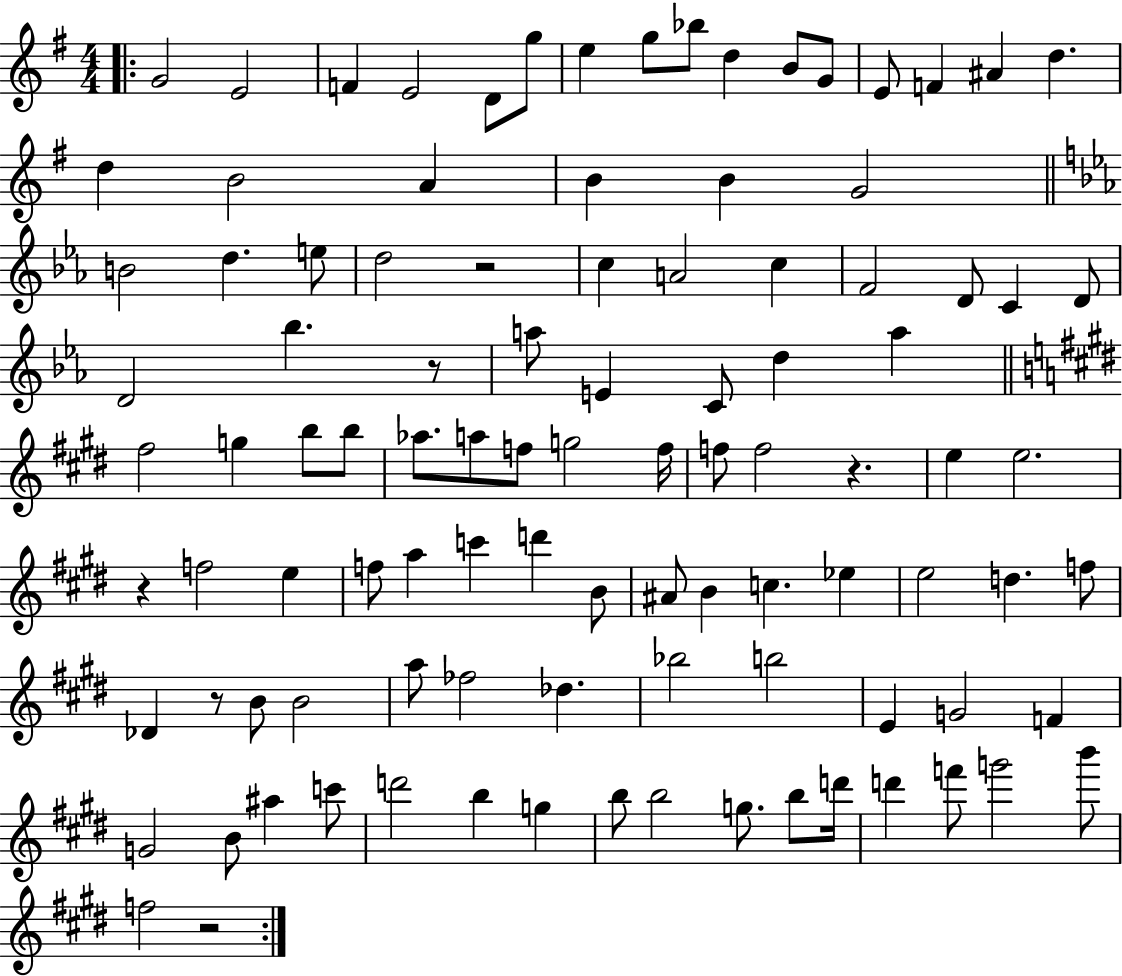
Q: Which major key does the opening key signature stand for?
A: G major